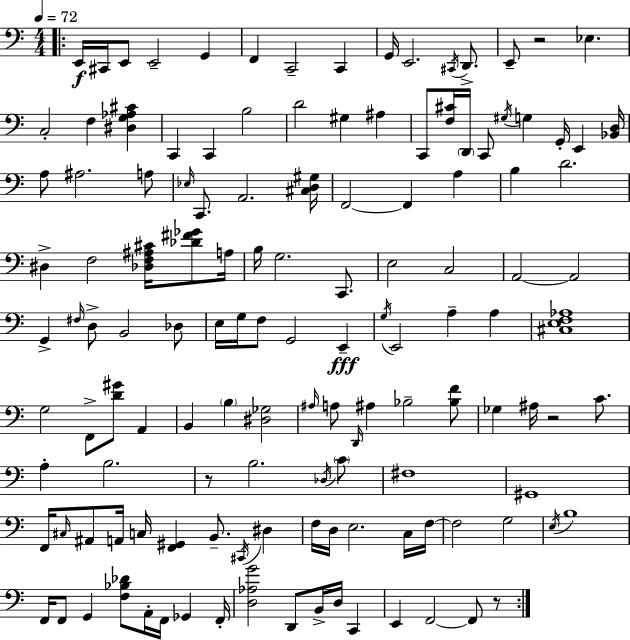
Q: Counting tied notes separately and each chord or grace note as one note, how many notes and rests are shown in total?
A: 132